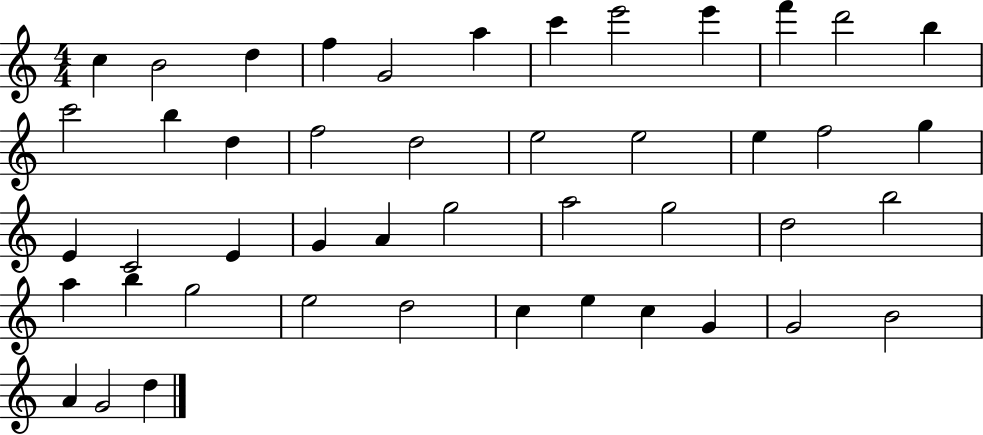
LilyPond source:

{
  \clef treble
  \numericTimeSignature
  \time 4/4
  \key c \major
  c''4 b'2 d''4 | f''4 g'2 a''4 | c'''4 e'''2 e'''4 | f'''4 d'''2 b''4 | \break c'''2 b''4 d''4 | f''2 d''2 | e''2 e''2 | e''4 f''2 g''4 | \break e'4 c'2 e'4 | g'4 a'4 g''2 | a''2 g''2 | d''2 b''2 | \break a''4 b''4 g''2 | e''2 d''2 | c''4 e''4 c''4 g'4 | g'2 b'2 | \break a'4 g'2 d''4 | \bar "|."
}